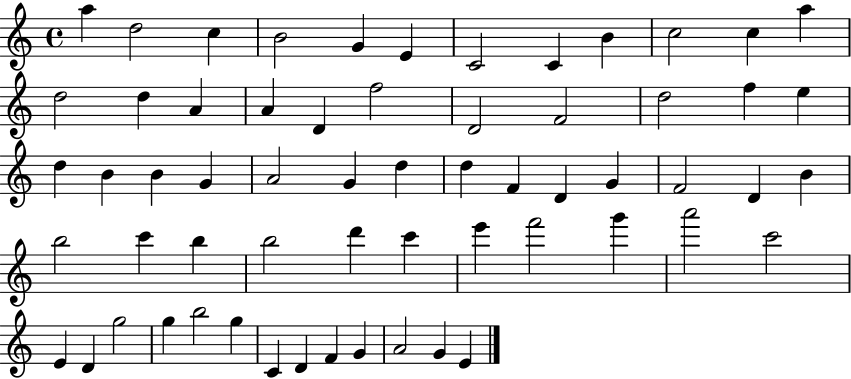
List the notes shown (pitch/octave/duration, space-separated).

A5/q D5/h C5/q B4/h G4/q E4/q C4/h C4/q B4/q C5/h C5/q A5/q D5/h D5/q A4/q A4/q D4/q F5/h D4/h F4/h D5/h F5/q E5/q D5/q B4/q B4/q G4/q A4/h G4/q D5/q D5/q F4/q D4/q G4/q F4/h D4/q B4/q B5/h C6/q B5/q B5/h D6/q C6/q E6/q F6/h G6/q A6/h C6/h E4/q D4/q G5/h G5/q B5/h G5/q C4/q D4/q F4/q G4/q A4/h G4/q E4/q